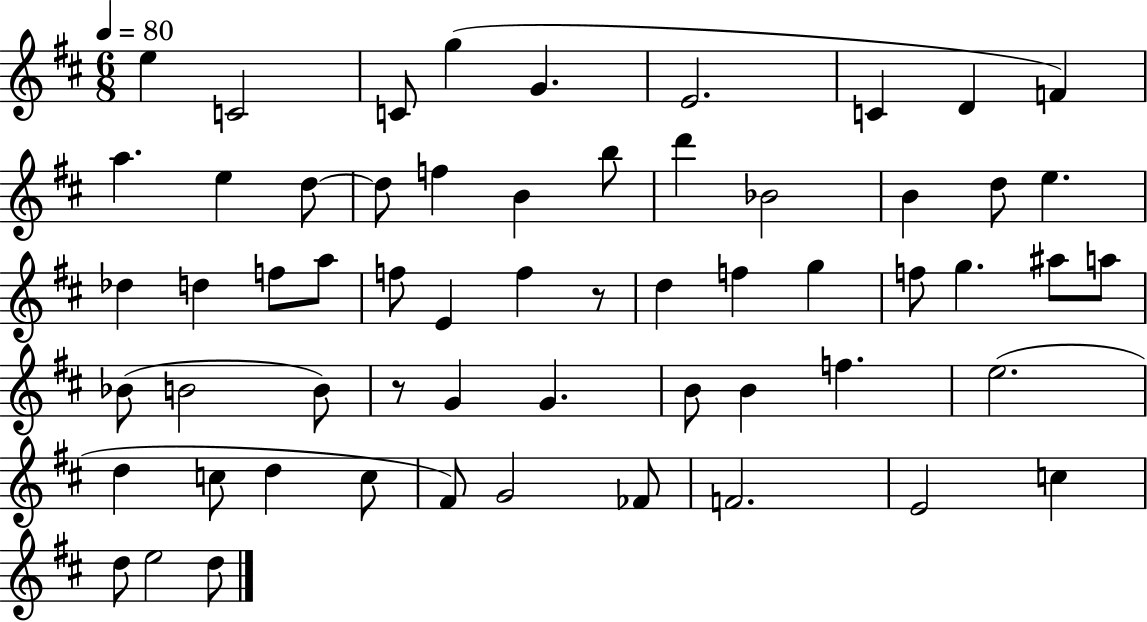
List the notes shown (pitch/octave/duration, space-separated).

E5/q C4/h C4/e G5/q G4/q. E4/h. C4/q D4/q F4/q A5/q. E5/q D5/e D5/e F5/q B4/q B5/e D6/q Bb4/h B4/q D5/e E5/q. Db5/q D5/q F5/e A5/e F5/e E4/q F5/q R/e D5/q F5/q G5/q F5/e G5/q. A#5/e A5/e Bb4/e B4/h B4/e R/e G4/q G4/q. B4/e B4/q F5/q. E5/h. D5/q C5/e D5/q C5/e F#4/e G4/h Fb4/e F4/h. E4/h C5/q D5/e E5/h D5/e